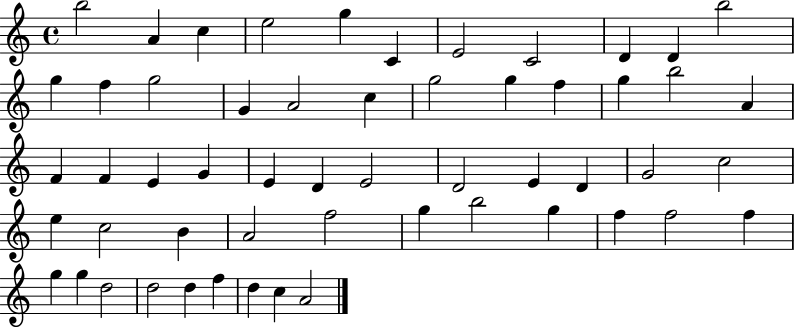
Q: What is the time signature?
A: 4/4